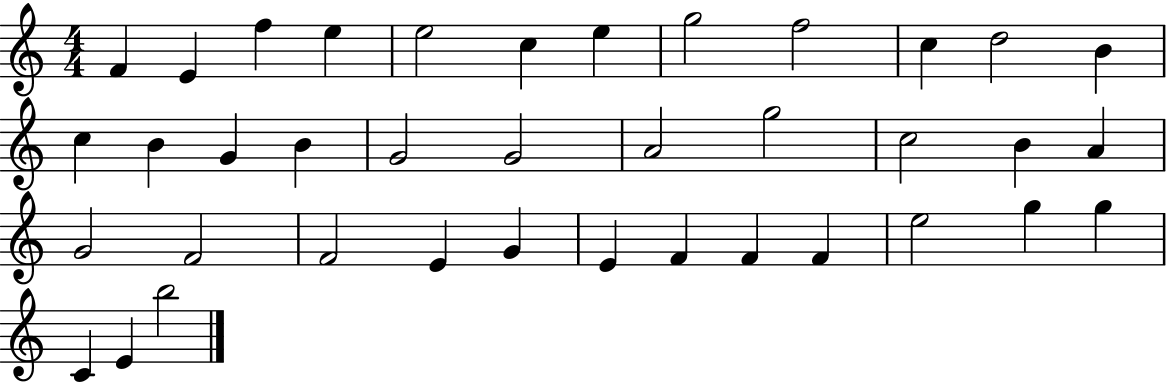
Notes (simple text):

F4/q E4/q F5/q E5/q E5/h C5/q E5/q G5/h F5/h C5/q D5/h B4/q C5/q B4/q G4/q B4/q G4/h G4/h A4/h G5/h C5/h B4/q A4/q G4/h F4/h F4/h E4/q G4/q E4/q F4/q F4/q F4/q E5/h G5/q G5/q C4/q E4/q B5/h